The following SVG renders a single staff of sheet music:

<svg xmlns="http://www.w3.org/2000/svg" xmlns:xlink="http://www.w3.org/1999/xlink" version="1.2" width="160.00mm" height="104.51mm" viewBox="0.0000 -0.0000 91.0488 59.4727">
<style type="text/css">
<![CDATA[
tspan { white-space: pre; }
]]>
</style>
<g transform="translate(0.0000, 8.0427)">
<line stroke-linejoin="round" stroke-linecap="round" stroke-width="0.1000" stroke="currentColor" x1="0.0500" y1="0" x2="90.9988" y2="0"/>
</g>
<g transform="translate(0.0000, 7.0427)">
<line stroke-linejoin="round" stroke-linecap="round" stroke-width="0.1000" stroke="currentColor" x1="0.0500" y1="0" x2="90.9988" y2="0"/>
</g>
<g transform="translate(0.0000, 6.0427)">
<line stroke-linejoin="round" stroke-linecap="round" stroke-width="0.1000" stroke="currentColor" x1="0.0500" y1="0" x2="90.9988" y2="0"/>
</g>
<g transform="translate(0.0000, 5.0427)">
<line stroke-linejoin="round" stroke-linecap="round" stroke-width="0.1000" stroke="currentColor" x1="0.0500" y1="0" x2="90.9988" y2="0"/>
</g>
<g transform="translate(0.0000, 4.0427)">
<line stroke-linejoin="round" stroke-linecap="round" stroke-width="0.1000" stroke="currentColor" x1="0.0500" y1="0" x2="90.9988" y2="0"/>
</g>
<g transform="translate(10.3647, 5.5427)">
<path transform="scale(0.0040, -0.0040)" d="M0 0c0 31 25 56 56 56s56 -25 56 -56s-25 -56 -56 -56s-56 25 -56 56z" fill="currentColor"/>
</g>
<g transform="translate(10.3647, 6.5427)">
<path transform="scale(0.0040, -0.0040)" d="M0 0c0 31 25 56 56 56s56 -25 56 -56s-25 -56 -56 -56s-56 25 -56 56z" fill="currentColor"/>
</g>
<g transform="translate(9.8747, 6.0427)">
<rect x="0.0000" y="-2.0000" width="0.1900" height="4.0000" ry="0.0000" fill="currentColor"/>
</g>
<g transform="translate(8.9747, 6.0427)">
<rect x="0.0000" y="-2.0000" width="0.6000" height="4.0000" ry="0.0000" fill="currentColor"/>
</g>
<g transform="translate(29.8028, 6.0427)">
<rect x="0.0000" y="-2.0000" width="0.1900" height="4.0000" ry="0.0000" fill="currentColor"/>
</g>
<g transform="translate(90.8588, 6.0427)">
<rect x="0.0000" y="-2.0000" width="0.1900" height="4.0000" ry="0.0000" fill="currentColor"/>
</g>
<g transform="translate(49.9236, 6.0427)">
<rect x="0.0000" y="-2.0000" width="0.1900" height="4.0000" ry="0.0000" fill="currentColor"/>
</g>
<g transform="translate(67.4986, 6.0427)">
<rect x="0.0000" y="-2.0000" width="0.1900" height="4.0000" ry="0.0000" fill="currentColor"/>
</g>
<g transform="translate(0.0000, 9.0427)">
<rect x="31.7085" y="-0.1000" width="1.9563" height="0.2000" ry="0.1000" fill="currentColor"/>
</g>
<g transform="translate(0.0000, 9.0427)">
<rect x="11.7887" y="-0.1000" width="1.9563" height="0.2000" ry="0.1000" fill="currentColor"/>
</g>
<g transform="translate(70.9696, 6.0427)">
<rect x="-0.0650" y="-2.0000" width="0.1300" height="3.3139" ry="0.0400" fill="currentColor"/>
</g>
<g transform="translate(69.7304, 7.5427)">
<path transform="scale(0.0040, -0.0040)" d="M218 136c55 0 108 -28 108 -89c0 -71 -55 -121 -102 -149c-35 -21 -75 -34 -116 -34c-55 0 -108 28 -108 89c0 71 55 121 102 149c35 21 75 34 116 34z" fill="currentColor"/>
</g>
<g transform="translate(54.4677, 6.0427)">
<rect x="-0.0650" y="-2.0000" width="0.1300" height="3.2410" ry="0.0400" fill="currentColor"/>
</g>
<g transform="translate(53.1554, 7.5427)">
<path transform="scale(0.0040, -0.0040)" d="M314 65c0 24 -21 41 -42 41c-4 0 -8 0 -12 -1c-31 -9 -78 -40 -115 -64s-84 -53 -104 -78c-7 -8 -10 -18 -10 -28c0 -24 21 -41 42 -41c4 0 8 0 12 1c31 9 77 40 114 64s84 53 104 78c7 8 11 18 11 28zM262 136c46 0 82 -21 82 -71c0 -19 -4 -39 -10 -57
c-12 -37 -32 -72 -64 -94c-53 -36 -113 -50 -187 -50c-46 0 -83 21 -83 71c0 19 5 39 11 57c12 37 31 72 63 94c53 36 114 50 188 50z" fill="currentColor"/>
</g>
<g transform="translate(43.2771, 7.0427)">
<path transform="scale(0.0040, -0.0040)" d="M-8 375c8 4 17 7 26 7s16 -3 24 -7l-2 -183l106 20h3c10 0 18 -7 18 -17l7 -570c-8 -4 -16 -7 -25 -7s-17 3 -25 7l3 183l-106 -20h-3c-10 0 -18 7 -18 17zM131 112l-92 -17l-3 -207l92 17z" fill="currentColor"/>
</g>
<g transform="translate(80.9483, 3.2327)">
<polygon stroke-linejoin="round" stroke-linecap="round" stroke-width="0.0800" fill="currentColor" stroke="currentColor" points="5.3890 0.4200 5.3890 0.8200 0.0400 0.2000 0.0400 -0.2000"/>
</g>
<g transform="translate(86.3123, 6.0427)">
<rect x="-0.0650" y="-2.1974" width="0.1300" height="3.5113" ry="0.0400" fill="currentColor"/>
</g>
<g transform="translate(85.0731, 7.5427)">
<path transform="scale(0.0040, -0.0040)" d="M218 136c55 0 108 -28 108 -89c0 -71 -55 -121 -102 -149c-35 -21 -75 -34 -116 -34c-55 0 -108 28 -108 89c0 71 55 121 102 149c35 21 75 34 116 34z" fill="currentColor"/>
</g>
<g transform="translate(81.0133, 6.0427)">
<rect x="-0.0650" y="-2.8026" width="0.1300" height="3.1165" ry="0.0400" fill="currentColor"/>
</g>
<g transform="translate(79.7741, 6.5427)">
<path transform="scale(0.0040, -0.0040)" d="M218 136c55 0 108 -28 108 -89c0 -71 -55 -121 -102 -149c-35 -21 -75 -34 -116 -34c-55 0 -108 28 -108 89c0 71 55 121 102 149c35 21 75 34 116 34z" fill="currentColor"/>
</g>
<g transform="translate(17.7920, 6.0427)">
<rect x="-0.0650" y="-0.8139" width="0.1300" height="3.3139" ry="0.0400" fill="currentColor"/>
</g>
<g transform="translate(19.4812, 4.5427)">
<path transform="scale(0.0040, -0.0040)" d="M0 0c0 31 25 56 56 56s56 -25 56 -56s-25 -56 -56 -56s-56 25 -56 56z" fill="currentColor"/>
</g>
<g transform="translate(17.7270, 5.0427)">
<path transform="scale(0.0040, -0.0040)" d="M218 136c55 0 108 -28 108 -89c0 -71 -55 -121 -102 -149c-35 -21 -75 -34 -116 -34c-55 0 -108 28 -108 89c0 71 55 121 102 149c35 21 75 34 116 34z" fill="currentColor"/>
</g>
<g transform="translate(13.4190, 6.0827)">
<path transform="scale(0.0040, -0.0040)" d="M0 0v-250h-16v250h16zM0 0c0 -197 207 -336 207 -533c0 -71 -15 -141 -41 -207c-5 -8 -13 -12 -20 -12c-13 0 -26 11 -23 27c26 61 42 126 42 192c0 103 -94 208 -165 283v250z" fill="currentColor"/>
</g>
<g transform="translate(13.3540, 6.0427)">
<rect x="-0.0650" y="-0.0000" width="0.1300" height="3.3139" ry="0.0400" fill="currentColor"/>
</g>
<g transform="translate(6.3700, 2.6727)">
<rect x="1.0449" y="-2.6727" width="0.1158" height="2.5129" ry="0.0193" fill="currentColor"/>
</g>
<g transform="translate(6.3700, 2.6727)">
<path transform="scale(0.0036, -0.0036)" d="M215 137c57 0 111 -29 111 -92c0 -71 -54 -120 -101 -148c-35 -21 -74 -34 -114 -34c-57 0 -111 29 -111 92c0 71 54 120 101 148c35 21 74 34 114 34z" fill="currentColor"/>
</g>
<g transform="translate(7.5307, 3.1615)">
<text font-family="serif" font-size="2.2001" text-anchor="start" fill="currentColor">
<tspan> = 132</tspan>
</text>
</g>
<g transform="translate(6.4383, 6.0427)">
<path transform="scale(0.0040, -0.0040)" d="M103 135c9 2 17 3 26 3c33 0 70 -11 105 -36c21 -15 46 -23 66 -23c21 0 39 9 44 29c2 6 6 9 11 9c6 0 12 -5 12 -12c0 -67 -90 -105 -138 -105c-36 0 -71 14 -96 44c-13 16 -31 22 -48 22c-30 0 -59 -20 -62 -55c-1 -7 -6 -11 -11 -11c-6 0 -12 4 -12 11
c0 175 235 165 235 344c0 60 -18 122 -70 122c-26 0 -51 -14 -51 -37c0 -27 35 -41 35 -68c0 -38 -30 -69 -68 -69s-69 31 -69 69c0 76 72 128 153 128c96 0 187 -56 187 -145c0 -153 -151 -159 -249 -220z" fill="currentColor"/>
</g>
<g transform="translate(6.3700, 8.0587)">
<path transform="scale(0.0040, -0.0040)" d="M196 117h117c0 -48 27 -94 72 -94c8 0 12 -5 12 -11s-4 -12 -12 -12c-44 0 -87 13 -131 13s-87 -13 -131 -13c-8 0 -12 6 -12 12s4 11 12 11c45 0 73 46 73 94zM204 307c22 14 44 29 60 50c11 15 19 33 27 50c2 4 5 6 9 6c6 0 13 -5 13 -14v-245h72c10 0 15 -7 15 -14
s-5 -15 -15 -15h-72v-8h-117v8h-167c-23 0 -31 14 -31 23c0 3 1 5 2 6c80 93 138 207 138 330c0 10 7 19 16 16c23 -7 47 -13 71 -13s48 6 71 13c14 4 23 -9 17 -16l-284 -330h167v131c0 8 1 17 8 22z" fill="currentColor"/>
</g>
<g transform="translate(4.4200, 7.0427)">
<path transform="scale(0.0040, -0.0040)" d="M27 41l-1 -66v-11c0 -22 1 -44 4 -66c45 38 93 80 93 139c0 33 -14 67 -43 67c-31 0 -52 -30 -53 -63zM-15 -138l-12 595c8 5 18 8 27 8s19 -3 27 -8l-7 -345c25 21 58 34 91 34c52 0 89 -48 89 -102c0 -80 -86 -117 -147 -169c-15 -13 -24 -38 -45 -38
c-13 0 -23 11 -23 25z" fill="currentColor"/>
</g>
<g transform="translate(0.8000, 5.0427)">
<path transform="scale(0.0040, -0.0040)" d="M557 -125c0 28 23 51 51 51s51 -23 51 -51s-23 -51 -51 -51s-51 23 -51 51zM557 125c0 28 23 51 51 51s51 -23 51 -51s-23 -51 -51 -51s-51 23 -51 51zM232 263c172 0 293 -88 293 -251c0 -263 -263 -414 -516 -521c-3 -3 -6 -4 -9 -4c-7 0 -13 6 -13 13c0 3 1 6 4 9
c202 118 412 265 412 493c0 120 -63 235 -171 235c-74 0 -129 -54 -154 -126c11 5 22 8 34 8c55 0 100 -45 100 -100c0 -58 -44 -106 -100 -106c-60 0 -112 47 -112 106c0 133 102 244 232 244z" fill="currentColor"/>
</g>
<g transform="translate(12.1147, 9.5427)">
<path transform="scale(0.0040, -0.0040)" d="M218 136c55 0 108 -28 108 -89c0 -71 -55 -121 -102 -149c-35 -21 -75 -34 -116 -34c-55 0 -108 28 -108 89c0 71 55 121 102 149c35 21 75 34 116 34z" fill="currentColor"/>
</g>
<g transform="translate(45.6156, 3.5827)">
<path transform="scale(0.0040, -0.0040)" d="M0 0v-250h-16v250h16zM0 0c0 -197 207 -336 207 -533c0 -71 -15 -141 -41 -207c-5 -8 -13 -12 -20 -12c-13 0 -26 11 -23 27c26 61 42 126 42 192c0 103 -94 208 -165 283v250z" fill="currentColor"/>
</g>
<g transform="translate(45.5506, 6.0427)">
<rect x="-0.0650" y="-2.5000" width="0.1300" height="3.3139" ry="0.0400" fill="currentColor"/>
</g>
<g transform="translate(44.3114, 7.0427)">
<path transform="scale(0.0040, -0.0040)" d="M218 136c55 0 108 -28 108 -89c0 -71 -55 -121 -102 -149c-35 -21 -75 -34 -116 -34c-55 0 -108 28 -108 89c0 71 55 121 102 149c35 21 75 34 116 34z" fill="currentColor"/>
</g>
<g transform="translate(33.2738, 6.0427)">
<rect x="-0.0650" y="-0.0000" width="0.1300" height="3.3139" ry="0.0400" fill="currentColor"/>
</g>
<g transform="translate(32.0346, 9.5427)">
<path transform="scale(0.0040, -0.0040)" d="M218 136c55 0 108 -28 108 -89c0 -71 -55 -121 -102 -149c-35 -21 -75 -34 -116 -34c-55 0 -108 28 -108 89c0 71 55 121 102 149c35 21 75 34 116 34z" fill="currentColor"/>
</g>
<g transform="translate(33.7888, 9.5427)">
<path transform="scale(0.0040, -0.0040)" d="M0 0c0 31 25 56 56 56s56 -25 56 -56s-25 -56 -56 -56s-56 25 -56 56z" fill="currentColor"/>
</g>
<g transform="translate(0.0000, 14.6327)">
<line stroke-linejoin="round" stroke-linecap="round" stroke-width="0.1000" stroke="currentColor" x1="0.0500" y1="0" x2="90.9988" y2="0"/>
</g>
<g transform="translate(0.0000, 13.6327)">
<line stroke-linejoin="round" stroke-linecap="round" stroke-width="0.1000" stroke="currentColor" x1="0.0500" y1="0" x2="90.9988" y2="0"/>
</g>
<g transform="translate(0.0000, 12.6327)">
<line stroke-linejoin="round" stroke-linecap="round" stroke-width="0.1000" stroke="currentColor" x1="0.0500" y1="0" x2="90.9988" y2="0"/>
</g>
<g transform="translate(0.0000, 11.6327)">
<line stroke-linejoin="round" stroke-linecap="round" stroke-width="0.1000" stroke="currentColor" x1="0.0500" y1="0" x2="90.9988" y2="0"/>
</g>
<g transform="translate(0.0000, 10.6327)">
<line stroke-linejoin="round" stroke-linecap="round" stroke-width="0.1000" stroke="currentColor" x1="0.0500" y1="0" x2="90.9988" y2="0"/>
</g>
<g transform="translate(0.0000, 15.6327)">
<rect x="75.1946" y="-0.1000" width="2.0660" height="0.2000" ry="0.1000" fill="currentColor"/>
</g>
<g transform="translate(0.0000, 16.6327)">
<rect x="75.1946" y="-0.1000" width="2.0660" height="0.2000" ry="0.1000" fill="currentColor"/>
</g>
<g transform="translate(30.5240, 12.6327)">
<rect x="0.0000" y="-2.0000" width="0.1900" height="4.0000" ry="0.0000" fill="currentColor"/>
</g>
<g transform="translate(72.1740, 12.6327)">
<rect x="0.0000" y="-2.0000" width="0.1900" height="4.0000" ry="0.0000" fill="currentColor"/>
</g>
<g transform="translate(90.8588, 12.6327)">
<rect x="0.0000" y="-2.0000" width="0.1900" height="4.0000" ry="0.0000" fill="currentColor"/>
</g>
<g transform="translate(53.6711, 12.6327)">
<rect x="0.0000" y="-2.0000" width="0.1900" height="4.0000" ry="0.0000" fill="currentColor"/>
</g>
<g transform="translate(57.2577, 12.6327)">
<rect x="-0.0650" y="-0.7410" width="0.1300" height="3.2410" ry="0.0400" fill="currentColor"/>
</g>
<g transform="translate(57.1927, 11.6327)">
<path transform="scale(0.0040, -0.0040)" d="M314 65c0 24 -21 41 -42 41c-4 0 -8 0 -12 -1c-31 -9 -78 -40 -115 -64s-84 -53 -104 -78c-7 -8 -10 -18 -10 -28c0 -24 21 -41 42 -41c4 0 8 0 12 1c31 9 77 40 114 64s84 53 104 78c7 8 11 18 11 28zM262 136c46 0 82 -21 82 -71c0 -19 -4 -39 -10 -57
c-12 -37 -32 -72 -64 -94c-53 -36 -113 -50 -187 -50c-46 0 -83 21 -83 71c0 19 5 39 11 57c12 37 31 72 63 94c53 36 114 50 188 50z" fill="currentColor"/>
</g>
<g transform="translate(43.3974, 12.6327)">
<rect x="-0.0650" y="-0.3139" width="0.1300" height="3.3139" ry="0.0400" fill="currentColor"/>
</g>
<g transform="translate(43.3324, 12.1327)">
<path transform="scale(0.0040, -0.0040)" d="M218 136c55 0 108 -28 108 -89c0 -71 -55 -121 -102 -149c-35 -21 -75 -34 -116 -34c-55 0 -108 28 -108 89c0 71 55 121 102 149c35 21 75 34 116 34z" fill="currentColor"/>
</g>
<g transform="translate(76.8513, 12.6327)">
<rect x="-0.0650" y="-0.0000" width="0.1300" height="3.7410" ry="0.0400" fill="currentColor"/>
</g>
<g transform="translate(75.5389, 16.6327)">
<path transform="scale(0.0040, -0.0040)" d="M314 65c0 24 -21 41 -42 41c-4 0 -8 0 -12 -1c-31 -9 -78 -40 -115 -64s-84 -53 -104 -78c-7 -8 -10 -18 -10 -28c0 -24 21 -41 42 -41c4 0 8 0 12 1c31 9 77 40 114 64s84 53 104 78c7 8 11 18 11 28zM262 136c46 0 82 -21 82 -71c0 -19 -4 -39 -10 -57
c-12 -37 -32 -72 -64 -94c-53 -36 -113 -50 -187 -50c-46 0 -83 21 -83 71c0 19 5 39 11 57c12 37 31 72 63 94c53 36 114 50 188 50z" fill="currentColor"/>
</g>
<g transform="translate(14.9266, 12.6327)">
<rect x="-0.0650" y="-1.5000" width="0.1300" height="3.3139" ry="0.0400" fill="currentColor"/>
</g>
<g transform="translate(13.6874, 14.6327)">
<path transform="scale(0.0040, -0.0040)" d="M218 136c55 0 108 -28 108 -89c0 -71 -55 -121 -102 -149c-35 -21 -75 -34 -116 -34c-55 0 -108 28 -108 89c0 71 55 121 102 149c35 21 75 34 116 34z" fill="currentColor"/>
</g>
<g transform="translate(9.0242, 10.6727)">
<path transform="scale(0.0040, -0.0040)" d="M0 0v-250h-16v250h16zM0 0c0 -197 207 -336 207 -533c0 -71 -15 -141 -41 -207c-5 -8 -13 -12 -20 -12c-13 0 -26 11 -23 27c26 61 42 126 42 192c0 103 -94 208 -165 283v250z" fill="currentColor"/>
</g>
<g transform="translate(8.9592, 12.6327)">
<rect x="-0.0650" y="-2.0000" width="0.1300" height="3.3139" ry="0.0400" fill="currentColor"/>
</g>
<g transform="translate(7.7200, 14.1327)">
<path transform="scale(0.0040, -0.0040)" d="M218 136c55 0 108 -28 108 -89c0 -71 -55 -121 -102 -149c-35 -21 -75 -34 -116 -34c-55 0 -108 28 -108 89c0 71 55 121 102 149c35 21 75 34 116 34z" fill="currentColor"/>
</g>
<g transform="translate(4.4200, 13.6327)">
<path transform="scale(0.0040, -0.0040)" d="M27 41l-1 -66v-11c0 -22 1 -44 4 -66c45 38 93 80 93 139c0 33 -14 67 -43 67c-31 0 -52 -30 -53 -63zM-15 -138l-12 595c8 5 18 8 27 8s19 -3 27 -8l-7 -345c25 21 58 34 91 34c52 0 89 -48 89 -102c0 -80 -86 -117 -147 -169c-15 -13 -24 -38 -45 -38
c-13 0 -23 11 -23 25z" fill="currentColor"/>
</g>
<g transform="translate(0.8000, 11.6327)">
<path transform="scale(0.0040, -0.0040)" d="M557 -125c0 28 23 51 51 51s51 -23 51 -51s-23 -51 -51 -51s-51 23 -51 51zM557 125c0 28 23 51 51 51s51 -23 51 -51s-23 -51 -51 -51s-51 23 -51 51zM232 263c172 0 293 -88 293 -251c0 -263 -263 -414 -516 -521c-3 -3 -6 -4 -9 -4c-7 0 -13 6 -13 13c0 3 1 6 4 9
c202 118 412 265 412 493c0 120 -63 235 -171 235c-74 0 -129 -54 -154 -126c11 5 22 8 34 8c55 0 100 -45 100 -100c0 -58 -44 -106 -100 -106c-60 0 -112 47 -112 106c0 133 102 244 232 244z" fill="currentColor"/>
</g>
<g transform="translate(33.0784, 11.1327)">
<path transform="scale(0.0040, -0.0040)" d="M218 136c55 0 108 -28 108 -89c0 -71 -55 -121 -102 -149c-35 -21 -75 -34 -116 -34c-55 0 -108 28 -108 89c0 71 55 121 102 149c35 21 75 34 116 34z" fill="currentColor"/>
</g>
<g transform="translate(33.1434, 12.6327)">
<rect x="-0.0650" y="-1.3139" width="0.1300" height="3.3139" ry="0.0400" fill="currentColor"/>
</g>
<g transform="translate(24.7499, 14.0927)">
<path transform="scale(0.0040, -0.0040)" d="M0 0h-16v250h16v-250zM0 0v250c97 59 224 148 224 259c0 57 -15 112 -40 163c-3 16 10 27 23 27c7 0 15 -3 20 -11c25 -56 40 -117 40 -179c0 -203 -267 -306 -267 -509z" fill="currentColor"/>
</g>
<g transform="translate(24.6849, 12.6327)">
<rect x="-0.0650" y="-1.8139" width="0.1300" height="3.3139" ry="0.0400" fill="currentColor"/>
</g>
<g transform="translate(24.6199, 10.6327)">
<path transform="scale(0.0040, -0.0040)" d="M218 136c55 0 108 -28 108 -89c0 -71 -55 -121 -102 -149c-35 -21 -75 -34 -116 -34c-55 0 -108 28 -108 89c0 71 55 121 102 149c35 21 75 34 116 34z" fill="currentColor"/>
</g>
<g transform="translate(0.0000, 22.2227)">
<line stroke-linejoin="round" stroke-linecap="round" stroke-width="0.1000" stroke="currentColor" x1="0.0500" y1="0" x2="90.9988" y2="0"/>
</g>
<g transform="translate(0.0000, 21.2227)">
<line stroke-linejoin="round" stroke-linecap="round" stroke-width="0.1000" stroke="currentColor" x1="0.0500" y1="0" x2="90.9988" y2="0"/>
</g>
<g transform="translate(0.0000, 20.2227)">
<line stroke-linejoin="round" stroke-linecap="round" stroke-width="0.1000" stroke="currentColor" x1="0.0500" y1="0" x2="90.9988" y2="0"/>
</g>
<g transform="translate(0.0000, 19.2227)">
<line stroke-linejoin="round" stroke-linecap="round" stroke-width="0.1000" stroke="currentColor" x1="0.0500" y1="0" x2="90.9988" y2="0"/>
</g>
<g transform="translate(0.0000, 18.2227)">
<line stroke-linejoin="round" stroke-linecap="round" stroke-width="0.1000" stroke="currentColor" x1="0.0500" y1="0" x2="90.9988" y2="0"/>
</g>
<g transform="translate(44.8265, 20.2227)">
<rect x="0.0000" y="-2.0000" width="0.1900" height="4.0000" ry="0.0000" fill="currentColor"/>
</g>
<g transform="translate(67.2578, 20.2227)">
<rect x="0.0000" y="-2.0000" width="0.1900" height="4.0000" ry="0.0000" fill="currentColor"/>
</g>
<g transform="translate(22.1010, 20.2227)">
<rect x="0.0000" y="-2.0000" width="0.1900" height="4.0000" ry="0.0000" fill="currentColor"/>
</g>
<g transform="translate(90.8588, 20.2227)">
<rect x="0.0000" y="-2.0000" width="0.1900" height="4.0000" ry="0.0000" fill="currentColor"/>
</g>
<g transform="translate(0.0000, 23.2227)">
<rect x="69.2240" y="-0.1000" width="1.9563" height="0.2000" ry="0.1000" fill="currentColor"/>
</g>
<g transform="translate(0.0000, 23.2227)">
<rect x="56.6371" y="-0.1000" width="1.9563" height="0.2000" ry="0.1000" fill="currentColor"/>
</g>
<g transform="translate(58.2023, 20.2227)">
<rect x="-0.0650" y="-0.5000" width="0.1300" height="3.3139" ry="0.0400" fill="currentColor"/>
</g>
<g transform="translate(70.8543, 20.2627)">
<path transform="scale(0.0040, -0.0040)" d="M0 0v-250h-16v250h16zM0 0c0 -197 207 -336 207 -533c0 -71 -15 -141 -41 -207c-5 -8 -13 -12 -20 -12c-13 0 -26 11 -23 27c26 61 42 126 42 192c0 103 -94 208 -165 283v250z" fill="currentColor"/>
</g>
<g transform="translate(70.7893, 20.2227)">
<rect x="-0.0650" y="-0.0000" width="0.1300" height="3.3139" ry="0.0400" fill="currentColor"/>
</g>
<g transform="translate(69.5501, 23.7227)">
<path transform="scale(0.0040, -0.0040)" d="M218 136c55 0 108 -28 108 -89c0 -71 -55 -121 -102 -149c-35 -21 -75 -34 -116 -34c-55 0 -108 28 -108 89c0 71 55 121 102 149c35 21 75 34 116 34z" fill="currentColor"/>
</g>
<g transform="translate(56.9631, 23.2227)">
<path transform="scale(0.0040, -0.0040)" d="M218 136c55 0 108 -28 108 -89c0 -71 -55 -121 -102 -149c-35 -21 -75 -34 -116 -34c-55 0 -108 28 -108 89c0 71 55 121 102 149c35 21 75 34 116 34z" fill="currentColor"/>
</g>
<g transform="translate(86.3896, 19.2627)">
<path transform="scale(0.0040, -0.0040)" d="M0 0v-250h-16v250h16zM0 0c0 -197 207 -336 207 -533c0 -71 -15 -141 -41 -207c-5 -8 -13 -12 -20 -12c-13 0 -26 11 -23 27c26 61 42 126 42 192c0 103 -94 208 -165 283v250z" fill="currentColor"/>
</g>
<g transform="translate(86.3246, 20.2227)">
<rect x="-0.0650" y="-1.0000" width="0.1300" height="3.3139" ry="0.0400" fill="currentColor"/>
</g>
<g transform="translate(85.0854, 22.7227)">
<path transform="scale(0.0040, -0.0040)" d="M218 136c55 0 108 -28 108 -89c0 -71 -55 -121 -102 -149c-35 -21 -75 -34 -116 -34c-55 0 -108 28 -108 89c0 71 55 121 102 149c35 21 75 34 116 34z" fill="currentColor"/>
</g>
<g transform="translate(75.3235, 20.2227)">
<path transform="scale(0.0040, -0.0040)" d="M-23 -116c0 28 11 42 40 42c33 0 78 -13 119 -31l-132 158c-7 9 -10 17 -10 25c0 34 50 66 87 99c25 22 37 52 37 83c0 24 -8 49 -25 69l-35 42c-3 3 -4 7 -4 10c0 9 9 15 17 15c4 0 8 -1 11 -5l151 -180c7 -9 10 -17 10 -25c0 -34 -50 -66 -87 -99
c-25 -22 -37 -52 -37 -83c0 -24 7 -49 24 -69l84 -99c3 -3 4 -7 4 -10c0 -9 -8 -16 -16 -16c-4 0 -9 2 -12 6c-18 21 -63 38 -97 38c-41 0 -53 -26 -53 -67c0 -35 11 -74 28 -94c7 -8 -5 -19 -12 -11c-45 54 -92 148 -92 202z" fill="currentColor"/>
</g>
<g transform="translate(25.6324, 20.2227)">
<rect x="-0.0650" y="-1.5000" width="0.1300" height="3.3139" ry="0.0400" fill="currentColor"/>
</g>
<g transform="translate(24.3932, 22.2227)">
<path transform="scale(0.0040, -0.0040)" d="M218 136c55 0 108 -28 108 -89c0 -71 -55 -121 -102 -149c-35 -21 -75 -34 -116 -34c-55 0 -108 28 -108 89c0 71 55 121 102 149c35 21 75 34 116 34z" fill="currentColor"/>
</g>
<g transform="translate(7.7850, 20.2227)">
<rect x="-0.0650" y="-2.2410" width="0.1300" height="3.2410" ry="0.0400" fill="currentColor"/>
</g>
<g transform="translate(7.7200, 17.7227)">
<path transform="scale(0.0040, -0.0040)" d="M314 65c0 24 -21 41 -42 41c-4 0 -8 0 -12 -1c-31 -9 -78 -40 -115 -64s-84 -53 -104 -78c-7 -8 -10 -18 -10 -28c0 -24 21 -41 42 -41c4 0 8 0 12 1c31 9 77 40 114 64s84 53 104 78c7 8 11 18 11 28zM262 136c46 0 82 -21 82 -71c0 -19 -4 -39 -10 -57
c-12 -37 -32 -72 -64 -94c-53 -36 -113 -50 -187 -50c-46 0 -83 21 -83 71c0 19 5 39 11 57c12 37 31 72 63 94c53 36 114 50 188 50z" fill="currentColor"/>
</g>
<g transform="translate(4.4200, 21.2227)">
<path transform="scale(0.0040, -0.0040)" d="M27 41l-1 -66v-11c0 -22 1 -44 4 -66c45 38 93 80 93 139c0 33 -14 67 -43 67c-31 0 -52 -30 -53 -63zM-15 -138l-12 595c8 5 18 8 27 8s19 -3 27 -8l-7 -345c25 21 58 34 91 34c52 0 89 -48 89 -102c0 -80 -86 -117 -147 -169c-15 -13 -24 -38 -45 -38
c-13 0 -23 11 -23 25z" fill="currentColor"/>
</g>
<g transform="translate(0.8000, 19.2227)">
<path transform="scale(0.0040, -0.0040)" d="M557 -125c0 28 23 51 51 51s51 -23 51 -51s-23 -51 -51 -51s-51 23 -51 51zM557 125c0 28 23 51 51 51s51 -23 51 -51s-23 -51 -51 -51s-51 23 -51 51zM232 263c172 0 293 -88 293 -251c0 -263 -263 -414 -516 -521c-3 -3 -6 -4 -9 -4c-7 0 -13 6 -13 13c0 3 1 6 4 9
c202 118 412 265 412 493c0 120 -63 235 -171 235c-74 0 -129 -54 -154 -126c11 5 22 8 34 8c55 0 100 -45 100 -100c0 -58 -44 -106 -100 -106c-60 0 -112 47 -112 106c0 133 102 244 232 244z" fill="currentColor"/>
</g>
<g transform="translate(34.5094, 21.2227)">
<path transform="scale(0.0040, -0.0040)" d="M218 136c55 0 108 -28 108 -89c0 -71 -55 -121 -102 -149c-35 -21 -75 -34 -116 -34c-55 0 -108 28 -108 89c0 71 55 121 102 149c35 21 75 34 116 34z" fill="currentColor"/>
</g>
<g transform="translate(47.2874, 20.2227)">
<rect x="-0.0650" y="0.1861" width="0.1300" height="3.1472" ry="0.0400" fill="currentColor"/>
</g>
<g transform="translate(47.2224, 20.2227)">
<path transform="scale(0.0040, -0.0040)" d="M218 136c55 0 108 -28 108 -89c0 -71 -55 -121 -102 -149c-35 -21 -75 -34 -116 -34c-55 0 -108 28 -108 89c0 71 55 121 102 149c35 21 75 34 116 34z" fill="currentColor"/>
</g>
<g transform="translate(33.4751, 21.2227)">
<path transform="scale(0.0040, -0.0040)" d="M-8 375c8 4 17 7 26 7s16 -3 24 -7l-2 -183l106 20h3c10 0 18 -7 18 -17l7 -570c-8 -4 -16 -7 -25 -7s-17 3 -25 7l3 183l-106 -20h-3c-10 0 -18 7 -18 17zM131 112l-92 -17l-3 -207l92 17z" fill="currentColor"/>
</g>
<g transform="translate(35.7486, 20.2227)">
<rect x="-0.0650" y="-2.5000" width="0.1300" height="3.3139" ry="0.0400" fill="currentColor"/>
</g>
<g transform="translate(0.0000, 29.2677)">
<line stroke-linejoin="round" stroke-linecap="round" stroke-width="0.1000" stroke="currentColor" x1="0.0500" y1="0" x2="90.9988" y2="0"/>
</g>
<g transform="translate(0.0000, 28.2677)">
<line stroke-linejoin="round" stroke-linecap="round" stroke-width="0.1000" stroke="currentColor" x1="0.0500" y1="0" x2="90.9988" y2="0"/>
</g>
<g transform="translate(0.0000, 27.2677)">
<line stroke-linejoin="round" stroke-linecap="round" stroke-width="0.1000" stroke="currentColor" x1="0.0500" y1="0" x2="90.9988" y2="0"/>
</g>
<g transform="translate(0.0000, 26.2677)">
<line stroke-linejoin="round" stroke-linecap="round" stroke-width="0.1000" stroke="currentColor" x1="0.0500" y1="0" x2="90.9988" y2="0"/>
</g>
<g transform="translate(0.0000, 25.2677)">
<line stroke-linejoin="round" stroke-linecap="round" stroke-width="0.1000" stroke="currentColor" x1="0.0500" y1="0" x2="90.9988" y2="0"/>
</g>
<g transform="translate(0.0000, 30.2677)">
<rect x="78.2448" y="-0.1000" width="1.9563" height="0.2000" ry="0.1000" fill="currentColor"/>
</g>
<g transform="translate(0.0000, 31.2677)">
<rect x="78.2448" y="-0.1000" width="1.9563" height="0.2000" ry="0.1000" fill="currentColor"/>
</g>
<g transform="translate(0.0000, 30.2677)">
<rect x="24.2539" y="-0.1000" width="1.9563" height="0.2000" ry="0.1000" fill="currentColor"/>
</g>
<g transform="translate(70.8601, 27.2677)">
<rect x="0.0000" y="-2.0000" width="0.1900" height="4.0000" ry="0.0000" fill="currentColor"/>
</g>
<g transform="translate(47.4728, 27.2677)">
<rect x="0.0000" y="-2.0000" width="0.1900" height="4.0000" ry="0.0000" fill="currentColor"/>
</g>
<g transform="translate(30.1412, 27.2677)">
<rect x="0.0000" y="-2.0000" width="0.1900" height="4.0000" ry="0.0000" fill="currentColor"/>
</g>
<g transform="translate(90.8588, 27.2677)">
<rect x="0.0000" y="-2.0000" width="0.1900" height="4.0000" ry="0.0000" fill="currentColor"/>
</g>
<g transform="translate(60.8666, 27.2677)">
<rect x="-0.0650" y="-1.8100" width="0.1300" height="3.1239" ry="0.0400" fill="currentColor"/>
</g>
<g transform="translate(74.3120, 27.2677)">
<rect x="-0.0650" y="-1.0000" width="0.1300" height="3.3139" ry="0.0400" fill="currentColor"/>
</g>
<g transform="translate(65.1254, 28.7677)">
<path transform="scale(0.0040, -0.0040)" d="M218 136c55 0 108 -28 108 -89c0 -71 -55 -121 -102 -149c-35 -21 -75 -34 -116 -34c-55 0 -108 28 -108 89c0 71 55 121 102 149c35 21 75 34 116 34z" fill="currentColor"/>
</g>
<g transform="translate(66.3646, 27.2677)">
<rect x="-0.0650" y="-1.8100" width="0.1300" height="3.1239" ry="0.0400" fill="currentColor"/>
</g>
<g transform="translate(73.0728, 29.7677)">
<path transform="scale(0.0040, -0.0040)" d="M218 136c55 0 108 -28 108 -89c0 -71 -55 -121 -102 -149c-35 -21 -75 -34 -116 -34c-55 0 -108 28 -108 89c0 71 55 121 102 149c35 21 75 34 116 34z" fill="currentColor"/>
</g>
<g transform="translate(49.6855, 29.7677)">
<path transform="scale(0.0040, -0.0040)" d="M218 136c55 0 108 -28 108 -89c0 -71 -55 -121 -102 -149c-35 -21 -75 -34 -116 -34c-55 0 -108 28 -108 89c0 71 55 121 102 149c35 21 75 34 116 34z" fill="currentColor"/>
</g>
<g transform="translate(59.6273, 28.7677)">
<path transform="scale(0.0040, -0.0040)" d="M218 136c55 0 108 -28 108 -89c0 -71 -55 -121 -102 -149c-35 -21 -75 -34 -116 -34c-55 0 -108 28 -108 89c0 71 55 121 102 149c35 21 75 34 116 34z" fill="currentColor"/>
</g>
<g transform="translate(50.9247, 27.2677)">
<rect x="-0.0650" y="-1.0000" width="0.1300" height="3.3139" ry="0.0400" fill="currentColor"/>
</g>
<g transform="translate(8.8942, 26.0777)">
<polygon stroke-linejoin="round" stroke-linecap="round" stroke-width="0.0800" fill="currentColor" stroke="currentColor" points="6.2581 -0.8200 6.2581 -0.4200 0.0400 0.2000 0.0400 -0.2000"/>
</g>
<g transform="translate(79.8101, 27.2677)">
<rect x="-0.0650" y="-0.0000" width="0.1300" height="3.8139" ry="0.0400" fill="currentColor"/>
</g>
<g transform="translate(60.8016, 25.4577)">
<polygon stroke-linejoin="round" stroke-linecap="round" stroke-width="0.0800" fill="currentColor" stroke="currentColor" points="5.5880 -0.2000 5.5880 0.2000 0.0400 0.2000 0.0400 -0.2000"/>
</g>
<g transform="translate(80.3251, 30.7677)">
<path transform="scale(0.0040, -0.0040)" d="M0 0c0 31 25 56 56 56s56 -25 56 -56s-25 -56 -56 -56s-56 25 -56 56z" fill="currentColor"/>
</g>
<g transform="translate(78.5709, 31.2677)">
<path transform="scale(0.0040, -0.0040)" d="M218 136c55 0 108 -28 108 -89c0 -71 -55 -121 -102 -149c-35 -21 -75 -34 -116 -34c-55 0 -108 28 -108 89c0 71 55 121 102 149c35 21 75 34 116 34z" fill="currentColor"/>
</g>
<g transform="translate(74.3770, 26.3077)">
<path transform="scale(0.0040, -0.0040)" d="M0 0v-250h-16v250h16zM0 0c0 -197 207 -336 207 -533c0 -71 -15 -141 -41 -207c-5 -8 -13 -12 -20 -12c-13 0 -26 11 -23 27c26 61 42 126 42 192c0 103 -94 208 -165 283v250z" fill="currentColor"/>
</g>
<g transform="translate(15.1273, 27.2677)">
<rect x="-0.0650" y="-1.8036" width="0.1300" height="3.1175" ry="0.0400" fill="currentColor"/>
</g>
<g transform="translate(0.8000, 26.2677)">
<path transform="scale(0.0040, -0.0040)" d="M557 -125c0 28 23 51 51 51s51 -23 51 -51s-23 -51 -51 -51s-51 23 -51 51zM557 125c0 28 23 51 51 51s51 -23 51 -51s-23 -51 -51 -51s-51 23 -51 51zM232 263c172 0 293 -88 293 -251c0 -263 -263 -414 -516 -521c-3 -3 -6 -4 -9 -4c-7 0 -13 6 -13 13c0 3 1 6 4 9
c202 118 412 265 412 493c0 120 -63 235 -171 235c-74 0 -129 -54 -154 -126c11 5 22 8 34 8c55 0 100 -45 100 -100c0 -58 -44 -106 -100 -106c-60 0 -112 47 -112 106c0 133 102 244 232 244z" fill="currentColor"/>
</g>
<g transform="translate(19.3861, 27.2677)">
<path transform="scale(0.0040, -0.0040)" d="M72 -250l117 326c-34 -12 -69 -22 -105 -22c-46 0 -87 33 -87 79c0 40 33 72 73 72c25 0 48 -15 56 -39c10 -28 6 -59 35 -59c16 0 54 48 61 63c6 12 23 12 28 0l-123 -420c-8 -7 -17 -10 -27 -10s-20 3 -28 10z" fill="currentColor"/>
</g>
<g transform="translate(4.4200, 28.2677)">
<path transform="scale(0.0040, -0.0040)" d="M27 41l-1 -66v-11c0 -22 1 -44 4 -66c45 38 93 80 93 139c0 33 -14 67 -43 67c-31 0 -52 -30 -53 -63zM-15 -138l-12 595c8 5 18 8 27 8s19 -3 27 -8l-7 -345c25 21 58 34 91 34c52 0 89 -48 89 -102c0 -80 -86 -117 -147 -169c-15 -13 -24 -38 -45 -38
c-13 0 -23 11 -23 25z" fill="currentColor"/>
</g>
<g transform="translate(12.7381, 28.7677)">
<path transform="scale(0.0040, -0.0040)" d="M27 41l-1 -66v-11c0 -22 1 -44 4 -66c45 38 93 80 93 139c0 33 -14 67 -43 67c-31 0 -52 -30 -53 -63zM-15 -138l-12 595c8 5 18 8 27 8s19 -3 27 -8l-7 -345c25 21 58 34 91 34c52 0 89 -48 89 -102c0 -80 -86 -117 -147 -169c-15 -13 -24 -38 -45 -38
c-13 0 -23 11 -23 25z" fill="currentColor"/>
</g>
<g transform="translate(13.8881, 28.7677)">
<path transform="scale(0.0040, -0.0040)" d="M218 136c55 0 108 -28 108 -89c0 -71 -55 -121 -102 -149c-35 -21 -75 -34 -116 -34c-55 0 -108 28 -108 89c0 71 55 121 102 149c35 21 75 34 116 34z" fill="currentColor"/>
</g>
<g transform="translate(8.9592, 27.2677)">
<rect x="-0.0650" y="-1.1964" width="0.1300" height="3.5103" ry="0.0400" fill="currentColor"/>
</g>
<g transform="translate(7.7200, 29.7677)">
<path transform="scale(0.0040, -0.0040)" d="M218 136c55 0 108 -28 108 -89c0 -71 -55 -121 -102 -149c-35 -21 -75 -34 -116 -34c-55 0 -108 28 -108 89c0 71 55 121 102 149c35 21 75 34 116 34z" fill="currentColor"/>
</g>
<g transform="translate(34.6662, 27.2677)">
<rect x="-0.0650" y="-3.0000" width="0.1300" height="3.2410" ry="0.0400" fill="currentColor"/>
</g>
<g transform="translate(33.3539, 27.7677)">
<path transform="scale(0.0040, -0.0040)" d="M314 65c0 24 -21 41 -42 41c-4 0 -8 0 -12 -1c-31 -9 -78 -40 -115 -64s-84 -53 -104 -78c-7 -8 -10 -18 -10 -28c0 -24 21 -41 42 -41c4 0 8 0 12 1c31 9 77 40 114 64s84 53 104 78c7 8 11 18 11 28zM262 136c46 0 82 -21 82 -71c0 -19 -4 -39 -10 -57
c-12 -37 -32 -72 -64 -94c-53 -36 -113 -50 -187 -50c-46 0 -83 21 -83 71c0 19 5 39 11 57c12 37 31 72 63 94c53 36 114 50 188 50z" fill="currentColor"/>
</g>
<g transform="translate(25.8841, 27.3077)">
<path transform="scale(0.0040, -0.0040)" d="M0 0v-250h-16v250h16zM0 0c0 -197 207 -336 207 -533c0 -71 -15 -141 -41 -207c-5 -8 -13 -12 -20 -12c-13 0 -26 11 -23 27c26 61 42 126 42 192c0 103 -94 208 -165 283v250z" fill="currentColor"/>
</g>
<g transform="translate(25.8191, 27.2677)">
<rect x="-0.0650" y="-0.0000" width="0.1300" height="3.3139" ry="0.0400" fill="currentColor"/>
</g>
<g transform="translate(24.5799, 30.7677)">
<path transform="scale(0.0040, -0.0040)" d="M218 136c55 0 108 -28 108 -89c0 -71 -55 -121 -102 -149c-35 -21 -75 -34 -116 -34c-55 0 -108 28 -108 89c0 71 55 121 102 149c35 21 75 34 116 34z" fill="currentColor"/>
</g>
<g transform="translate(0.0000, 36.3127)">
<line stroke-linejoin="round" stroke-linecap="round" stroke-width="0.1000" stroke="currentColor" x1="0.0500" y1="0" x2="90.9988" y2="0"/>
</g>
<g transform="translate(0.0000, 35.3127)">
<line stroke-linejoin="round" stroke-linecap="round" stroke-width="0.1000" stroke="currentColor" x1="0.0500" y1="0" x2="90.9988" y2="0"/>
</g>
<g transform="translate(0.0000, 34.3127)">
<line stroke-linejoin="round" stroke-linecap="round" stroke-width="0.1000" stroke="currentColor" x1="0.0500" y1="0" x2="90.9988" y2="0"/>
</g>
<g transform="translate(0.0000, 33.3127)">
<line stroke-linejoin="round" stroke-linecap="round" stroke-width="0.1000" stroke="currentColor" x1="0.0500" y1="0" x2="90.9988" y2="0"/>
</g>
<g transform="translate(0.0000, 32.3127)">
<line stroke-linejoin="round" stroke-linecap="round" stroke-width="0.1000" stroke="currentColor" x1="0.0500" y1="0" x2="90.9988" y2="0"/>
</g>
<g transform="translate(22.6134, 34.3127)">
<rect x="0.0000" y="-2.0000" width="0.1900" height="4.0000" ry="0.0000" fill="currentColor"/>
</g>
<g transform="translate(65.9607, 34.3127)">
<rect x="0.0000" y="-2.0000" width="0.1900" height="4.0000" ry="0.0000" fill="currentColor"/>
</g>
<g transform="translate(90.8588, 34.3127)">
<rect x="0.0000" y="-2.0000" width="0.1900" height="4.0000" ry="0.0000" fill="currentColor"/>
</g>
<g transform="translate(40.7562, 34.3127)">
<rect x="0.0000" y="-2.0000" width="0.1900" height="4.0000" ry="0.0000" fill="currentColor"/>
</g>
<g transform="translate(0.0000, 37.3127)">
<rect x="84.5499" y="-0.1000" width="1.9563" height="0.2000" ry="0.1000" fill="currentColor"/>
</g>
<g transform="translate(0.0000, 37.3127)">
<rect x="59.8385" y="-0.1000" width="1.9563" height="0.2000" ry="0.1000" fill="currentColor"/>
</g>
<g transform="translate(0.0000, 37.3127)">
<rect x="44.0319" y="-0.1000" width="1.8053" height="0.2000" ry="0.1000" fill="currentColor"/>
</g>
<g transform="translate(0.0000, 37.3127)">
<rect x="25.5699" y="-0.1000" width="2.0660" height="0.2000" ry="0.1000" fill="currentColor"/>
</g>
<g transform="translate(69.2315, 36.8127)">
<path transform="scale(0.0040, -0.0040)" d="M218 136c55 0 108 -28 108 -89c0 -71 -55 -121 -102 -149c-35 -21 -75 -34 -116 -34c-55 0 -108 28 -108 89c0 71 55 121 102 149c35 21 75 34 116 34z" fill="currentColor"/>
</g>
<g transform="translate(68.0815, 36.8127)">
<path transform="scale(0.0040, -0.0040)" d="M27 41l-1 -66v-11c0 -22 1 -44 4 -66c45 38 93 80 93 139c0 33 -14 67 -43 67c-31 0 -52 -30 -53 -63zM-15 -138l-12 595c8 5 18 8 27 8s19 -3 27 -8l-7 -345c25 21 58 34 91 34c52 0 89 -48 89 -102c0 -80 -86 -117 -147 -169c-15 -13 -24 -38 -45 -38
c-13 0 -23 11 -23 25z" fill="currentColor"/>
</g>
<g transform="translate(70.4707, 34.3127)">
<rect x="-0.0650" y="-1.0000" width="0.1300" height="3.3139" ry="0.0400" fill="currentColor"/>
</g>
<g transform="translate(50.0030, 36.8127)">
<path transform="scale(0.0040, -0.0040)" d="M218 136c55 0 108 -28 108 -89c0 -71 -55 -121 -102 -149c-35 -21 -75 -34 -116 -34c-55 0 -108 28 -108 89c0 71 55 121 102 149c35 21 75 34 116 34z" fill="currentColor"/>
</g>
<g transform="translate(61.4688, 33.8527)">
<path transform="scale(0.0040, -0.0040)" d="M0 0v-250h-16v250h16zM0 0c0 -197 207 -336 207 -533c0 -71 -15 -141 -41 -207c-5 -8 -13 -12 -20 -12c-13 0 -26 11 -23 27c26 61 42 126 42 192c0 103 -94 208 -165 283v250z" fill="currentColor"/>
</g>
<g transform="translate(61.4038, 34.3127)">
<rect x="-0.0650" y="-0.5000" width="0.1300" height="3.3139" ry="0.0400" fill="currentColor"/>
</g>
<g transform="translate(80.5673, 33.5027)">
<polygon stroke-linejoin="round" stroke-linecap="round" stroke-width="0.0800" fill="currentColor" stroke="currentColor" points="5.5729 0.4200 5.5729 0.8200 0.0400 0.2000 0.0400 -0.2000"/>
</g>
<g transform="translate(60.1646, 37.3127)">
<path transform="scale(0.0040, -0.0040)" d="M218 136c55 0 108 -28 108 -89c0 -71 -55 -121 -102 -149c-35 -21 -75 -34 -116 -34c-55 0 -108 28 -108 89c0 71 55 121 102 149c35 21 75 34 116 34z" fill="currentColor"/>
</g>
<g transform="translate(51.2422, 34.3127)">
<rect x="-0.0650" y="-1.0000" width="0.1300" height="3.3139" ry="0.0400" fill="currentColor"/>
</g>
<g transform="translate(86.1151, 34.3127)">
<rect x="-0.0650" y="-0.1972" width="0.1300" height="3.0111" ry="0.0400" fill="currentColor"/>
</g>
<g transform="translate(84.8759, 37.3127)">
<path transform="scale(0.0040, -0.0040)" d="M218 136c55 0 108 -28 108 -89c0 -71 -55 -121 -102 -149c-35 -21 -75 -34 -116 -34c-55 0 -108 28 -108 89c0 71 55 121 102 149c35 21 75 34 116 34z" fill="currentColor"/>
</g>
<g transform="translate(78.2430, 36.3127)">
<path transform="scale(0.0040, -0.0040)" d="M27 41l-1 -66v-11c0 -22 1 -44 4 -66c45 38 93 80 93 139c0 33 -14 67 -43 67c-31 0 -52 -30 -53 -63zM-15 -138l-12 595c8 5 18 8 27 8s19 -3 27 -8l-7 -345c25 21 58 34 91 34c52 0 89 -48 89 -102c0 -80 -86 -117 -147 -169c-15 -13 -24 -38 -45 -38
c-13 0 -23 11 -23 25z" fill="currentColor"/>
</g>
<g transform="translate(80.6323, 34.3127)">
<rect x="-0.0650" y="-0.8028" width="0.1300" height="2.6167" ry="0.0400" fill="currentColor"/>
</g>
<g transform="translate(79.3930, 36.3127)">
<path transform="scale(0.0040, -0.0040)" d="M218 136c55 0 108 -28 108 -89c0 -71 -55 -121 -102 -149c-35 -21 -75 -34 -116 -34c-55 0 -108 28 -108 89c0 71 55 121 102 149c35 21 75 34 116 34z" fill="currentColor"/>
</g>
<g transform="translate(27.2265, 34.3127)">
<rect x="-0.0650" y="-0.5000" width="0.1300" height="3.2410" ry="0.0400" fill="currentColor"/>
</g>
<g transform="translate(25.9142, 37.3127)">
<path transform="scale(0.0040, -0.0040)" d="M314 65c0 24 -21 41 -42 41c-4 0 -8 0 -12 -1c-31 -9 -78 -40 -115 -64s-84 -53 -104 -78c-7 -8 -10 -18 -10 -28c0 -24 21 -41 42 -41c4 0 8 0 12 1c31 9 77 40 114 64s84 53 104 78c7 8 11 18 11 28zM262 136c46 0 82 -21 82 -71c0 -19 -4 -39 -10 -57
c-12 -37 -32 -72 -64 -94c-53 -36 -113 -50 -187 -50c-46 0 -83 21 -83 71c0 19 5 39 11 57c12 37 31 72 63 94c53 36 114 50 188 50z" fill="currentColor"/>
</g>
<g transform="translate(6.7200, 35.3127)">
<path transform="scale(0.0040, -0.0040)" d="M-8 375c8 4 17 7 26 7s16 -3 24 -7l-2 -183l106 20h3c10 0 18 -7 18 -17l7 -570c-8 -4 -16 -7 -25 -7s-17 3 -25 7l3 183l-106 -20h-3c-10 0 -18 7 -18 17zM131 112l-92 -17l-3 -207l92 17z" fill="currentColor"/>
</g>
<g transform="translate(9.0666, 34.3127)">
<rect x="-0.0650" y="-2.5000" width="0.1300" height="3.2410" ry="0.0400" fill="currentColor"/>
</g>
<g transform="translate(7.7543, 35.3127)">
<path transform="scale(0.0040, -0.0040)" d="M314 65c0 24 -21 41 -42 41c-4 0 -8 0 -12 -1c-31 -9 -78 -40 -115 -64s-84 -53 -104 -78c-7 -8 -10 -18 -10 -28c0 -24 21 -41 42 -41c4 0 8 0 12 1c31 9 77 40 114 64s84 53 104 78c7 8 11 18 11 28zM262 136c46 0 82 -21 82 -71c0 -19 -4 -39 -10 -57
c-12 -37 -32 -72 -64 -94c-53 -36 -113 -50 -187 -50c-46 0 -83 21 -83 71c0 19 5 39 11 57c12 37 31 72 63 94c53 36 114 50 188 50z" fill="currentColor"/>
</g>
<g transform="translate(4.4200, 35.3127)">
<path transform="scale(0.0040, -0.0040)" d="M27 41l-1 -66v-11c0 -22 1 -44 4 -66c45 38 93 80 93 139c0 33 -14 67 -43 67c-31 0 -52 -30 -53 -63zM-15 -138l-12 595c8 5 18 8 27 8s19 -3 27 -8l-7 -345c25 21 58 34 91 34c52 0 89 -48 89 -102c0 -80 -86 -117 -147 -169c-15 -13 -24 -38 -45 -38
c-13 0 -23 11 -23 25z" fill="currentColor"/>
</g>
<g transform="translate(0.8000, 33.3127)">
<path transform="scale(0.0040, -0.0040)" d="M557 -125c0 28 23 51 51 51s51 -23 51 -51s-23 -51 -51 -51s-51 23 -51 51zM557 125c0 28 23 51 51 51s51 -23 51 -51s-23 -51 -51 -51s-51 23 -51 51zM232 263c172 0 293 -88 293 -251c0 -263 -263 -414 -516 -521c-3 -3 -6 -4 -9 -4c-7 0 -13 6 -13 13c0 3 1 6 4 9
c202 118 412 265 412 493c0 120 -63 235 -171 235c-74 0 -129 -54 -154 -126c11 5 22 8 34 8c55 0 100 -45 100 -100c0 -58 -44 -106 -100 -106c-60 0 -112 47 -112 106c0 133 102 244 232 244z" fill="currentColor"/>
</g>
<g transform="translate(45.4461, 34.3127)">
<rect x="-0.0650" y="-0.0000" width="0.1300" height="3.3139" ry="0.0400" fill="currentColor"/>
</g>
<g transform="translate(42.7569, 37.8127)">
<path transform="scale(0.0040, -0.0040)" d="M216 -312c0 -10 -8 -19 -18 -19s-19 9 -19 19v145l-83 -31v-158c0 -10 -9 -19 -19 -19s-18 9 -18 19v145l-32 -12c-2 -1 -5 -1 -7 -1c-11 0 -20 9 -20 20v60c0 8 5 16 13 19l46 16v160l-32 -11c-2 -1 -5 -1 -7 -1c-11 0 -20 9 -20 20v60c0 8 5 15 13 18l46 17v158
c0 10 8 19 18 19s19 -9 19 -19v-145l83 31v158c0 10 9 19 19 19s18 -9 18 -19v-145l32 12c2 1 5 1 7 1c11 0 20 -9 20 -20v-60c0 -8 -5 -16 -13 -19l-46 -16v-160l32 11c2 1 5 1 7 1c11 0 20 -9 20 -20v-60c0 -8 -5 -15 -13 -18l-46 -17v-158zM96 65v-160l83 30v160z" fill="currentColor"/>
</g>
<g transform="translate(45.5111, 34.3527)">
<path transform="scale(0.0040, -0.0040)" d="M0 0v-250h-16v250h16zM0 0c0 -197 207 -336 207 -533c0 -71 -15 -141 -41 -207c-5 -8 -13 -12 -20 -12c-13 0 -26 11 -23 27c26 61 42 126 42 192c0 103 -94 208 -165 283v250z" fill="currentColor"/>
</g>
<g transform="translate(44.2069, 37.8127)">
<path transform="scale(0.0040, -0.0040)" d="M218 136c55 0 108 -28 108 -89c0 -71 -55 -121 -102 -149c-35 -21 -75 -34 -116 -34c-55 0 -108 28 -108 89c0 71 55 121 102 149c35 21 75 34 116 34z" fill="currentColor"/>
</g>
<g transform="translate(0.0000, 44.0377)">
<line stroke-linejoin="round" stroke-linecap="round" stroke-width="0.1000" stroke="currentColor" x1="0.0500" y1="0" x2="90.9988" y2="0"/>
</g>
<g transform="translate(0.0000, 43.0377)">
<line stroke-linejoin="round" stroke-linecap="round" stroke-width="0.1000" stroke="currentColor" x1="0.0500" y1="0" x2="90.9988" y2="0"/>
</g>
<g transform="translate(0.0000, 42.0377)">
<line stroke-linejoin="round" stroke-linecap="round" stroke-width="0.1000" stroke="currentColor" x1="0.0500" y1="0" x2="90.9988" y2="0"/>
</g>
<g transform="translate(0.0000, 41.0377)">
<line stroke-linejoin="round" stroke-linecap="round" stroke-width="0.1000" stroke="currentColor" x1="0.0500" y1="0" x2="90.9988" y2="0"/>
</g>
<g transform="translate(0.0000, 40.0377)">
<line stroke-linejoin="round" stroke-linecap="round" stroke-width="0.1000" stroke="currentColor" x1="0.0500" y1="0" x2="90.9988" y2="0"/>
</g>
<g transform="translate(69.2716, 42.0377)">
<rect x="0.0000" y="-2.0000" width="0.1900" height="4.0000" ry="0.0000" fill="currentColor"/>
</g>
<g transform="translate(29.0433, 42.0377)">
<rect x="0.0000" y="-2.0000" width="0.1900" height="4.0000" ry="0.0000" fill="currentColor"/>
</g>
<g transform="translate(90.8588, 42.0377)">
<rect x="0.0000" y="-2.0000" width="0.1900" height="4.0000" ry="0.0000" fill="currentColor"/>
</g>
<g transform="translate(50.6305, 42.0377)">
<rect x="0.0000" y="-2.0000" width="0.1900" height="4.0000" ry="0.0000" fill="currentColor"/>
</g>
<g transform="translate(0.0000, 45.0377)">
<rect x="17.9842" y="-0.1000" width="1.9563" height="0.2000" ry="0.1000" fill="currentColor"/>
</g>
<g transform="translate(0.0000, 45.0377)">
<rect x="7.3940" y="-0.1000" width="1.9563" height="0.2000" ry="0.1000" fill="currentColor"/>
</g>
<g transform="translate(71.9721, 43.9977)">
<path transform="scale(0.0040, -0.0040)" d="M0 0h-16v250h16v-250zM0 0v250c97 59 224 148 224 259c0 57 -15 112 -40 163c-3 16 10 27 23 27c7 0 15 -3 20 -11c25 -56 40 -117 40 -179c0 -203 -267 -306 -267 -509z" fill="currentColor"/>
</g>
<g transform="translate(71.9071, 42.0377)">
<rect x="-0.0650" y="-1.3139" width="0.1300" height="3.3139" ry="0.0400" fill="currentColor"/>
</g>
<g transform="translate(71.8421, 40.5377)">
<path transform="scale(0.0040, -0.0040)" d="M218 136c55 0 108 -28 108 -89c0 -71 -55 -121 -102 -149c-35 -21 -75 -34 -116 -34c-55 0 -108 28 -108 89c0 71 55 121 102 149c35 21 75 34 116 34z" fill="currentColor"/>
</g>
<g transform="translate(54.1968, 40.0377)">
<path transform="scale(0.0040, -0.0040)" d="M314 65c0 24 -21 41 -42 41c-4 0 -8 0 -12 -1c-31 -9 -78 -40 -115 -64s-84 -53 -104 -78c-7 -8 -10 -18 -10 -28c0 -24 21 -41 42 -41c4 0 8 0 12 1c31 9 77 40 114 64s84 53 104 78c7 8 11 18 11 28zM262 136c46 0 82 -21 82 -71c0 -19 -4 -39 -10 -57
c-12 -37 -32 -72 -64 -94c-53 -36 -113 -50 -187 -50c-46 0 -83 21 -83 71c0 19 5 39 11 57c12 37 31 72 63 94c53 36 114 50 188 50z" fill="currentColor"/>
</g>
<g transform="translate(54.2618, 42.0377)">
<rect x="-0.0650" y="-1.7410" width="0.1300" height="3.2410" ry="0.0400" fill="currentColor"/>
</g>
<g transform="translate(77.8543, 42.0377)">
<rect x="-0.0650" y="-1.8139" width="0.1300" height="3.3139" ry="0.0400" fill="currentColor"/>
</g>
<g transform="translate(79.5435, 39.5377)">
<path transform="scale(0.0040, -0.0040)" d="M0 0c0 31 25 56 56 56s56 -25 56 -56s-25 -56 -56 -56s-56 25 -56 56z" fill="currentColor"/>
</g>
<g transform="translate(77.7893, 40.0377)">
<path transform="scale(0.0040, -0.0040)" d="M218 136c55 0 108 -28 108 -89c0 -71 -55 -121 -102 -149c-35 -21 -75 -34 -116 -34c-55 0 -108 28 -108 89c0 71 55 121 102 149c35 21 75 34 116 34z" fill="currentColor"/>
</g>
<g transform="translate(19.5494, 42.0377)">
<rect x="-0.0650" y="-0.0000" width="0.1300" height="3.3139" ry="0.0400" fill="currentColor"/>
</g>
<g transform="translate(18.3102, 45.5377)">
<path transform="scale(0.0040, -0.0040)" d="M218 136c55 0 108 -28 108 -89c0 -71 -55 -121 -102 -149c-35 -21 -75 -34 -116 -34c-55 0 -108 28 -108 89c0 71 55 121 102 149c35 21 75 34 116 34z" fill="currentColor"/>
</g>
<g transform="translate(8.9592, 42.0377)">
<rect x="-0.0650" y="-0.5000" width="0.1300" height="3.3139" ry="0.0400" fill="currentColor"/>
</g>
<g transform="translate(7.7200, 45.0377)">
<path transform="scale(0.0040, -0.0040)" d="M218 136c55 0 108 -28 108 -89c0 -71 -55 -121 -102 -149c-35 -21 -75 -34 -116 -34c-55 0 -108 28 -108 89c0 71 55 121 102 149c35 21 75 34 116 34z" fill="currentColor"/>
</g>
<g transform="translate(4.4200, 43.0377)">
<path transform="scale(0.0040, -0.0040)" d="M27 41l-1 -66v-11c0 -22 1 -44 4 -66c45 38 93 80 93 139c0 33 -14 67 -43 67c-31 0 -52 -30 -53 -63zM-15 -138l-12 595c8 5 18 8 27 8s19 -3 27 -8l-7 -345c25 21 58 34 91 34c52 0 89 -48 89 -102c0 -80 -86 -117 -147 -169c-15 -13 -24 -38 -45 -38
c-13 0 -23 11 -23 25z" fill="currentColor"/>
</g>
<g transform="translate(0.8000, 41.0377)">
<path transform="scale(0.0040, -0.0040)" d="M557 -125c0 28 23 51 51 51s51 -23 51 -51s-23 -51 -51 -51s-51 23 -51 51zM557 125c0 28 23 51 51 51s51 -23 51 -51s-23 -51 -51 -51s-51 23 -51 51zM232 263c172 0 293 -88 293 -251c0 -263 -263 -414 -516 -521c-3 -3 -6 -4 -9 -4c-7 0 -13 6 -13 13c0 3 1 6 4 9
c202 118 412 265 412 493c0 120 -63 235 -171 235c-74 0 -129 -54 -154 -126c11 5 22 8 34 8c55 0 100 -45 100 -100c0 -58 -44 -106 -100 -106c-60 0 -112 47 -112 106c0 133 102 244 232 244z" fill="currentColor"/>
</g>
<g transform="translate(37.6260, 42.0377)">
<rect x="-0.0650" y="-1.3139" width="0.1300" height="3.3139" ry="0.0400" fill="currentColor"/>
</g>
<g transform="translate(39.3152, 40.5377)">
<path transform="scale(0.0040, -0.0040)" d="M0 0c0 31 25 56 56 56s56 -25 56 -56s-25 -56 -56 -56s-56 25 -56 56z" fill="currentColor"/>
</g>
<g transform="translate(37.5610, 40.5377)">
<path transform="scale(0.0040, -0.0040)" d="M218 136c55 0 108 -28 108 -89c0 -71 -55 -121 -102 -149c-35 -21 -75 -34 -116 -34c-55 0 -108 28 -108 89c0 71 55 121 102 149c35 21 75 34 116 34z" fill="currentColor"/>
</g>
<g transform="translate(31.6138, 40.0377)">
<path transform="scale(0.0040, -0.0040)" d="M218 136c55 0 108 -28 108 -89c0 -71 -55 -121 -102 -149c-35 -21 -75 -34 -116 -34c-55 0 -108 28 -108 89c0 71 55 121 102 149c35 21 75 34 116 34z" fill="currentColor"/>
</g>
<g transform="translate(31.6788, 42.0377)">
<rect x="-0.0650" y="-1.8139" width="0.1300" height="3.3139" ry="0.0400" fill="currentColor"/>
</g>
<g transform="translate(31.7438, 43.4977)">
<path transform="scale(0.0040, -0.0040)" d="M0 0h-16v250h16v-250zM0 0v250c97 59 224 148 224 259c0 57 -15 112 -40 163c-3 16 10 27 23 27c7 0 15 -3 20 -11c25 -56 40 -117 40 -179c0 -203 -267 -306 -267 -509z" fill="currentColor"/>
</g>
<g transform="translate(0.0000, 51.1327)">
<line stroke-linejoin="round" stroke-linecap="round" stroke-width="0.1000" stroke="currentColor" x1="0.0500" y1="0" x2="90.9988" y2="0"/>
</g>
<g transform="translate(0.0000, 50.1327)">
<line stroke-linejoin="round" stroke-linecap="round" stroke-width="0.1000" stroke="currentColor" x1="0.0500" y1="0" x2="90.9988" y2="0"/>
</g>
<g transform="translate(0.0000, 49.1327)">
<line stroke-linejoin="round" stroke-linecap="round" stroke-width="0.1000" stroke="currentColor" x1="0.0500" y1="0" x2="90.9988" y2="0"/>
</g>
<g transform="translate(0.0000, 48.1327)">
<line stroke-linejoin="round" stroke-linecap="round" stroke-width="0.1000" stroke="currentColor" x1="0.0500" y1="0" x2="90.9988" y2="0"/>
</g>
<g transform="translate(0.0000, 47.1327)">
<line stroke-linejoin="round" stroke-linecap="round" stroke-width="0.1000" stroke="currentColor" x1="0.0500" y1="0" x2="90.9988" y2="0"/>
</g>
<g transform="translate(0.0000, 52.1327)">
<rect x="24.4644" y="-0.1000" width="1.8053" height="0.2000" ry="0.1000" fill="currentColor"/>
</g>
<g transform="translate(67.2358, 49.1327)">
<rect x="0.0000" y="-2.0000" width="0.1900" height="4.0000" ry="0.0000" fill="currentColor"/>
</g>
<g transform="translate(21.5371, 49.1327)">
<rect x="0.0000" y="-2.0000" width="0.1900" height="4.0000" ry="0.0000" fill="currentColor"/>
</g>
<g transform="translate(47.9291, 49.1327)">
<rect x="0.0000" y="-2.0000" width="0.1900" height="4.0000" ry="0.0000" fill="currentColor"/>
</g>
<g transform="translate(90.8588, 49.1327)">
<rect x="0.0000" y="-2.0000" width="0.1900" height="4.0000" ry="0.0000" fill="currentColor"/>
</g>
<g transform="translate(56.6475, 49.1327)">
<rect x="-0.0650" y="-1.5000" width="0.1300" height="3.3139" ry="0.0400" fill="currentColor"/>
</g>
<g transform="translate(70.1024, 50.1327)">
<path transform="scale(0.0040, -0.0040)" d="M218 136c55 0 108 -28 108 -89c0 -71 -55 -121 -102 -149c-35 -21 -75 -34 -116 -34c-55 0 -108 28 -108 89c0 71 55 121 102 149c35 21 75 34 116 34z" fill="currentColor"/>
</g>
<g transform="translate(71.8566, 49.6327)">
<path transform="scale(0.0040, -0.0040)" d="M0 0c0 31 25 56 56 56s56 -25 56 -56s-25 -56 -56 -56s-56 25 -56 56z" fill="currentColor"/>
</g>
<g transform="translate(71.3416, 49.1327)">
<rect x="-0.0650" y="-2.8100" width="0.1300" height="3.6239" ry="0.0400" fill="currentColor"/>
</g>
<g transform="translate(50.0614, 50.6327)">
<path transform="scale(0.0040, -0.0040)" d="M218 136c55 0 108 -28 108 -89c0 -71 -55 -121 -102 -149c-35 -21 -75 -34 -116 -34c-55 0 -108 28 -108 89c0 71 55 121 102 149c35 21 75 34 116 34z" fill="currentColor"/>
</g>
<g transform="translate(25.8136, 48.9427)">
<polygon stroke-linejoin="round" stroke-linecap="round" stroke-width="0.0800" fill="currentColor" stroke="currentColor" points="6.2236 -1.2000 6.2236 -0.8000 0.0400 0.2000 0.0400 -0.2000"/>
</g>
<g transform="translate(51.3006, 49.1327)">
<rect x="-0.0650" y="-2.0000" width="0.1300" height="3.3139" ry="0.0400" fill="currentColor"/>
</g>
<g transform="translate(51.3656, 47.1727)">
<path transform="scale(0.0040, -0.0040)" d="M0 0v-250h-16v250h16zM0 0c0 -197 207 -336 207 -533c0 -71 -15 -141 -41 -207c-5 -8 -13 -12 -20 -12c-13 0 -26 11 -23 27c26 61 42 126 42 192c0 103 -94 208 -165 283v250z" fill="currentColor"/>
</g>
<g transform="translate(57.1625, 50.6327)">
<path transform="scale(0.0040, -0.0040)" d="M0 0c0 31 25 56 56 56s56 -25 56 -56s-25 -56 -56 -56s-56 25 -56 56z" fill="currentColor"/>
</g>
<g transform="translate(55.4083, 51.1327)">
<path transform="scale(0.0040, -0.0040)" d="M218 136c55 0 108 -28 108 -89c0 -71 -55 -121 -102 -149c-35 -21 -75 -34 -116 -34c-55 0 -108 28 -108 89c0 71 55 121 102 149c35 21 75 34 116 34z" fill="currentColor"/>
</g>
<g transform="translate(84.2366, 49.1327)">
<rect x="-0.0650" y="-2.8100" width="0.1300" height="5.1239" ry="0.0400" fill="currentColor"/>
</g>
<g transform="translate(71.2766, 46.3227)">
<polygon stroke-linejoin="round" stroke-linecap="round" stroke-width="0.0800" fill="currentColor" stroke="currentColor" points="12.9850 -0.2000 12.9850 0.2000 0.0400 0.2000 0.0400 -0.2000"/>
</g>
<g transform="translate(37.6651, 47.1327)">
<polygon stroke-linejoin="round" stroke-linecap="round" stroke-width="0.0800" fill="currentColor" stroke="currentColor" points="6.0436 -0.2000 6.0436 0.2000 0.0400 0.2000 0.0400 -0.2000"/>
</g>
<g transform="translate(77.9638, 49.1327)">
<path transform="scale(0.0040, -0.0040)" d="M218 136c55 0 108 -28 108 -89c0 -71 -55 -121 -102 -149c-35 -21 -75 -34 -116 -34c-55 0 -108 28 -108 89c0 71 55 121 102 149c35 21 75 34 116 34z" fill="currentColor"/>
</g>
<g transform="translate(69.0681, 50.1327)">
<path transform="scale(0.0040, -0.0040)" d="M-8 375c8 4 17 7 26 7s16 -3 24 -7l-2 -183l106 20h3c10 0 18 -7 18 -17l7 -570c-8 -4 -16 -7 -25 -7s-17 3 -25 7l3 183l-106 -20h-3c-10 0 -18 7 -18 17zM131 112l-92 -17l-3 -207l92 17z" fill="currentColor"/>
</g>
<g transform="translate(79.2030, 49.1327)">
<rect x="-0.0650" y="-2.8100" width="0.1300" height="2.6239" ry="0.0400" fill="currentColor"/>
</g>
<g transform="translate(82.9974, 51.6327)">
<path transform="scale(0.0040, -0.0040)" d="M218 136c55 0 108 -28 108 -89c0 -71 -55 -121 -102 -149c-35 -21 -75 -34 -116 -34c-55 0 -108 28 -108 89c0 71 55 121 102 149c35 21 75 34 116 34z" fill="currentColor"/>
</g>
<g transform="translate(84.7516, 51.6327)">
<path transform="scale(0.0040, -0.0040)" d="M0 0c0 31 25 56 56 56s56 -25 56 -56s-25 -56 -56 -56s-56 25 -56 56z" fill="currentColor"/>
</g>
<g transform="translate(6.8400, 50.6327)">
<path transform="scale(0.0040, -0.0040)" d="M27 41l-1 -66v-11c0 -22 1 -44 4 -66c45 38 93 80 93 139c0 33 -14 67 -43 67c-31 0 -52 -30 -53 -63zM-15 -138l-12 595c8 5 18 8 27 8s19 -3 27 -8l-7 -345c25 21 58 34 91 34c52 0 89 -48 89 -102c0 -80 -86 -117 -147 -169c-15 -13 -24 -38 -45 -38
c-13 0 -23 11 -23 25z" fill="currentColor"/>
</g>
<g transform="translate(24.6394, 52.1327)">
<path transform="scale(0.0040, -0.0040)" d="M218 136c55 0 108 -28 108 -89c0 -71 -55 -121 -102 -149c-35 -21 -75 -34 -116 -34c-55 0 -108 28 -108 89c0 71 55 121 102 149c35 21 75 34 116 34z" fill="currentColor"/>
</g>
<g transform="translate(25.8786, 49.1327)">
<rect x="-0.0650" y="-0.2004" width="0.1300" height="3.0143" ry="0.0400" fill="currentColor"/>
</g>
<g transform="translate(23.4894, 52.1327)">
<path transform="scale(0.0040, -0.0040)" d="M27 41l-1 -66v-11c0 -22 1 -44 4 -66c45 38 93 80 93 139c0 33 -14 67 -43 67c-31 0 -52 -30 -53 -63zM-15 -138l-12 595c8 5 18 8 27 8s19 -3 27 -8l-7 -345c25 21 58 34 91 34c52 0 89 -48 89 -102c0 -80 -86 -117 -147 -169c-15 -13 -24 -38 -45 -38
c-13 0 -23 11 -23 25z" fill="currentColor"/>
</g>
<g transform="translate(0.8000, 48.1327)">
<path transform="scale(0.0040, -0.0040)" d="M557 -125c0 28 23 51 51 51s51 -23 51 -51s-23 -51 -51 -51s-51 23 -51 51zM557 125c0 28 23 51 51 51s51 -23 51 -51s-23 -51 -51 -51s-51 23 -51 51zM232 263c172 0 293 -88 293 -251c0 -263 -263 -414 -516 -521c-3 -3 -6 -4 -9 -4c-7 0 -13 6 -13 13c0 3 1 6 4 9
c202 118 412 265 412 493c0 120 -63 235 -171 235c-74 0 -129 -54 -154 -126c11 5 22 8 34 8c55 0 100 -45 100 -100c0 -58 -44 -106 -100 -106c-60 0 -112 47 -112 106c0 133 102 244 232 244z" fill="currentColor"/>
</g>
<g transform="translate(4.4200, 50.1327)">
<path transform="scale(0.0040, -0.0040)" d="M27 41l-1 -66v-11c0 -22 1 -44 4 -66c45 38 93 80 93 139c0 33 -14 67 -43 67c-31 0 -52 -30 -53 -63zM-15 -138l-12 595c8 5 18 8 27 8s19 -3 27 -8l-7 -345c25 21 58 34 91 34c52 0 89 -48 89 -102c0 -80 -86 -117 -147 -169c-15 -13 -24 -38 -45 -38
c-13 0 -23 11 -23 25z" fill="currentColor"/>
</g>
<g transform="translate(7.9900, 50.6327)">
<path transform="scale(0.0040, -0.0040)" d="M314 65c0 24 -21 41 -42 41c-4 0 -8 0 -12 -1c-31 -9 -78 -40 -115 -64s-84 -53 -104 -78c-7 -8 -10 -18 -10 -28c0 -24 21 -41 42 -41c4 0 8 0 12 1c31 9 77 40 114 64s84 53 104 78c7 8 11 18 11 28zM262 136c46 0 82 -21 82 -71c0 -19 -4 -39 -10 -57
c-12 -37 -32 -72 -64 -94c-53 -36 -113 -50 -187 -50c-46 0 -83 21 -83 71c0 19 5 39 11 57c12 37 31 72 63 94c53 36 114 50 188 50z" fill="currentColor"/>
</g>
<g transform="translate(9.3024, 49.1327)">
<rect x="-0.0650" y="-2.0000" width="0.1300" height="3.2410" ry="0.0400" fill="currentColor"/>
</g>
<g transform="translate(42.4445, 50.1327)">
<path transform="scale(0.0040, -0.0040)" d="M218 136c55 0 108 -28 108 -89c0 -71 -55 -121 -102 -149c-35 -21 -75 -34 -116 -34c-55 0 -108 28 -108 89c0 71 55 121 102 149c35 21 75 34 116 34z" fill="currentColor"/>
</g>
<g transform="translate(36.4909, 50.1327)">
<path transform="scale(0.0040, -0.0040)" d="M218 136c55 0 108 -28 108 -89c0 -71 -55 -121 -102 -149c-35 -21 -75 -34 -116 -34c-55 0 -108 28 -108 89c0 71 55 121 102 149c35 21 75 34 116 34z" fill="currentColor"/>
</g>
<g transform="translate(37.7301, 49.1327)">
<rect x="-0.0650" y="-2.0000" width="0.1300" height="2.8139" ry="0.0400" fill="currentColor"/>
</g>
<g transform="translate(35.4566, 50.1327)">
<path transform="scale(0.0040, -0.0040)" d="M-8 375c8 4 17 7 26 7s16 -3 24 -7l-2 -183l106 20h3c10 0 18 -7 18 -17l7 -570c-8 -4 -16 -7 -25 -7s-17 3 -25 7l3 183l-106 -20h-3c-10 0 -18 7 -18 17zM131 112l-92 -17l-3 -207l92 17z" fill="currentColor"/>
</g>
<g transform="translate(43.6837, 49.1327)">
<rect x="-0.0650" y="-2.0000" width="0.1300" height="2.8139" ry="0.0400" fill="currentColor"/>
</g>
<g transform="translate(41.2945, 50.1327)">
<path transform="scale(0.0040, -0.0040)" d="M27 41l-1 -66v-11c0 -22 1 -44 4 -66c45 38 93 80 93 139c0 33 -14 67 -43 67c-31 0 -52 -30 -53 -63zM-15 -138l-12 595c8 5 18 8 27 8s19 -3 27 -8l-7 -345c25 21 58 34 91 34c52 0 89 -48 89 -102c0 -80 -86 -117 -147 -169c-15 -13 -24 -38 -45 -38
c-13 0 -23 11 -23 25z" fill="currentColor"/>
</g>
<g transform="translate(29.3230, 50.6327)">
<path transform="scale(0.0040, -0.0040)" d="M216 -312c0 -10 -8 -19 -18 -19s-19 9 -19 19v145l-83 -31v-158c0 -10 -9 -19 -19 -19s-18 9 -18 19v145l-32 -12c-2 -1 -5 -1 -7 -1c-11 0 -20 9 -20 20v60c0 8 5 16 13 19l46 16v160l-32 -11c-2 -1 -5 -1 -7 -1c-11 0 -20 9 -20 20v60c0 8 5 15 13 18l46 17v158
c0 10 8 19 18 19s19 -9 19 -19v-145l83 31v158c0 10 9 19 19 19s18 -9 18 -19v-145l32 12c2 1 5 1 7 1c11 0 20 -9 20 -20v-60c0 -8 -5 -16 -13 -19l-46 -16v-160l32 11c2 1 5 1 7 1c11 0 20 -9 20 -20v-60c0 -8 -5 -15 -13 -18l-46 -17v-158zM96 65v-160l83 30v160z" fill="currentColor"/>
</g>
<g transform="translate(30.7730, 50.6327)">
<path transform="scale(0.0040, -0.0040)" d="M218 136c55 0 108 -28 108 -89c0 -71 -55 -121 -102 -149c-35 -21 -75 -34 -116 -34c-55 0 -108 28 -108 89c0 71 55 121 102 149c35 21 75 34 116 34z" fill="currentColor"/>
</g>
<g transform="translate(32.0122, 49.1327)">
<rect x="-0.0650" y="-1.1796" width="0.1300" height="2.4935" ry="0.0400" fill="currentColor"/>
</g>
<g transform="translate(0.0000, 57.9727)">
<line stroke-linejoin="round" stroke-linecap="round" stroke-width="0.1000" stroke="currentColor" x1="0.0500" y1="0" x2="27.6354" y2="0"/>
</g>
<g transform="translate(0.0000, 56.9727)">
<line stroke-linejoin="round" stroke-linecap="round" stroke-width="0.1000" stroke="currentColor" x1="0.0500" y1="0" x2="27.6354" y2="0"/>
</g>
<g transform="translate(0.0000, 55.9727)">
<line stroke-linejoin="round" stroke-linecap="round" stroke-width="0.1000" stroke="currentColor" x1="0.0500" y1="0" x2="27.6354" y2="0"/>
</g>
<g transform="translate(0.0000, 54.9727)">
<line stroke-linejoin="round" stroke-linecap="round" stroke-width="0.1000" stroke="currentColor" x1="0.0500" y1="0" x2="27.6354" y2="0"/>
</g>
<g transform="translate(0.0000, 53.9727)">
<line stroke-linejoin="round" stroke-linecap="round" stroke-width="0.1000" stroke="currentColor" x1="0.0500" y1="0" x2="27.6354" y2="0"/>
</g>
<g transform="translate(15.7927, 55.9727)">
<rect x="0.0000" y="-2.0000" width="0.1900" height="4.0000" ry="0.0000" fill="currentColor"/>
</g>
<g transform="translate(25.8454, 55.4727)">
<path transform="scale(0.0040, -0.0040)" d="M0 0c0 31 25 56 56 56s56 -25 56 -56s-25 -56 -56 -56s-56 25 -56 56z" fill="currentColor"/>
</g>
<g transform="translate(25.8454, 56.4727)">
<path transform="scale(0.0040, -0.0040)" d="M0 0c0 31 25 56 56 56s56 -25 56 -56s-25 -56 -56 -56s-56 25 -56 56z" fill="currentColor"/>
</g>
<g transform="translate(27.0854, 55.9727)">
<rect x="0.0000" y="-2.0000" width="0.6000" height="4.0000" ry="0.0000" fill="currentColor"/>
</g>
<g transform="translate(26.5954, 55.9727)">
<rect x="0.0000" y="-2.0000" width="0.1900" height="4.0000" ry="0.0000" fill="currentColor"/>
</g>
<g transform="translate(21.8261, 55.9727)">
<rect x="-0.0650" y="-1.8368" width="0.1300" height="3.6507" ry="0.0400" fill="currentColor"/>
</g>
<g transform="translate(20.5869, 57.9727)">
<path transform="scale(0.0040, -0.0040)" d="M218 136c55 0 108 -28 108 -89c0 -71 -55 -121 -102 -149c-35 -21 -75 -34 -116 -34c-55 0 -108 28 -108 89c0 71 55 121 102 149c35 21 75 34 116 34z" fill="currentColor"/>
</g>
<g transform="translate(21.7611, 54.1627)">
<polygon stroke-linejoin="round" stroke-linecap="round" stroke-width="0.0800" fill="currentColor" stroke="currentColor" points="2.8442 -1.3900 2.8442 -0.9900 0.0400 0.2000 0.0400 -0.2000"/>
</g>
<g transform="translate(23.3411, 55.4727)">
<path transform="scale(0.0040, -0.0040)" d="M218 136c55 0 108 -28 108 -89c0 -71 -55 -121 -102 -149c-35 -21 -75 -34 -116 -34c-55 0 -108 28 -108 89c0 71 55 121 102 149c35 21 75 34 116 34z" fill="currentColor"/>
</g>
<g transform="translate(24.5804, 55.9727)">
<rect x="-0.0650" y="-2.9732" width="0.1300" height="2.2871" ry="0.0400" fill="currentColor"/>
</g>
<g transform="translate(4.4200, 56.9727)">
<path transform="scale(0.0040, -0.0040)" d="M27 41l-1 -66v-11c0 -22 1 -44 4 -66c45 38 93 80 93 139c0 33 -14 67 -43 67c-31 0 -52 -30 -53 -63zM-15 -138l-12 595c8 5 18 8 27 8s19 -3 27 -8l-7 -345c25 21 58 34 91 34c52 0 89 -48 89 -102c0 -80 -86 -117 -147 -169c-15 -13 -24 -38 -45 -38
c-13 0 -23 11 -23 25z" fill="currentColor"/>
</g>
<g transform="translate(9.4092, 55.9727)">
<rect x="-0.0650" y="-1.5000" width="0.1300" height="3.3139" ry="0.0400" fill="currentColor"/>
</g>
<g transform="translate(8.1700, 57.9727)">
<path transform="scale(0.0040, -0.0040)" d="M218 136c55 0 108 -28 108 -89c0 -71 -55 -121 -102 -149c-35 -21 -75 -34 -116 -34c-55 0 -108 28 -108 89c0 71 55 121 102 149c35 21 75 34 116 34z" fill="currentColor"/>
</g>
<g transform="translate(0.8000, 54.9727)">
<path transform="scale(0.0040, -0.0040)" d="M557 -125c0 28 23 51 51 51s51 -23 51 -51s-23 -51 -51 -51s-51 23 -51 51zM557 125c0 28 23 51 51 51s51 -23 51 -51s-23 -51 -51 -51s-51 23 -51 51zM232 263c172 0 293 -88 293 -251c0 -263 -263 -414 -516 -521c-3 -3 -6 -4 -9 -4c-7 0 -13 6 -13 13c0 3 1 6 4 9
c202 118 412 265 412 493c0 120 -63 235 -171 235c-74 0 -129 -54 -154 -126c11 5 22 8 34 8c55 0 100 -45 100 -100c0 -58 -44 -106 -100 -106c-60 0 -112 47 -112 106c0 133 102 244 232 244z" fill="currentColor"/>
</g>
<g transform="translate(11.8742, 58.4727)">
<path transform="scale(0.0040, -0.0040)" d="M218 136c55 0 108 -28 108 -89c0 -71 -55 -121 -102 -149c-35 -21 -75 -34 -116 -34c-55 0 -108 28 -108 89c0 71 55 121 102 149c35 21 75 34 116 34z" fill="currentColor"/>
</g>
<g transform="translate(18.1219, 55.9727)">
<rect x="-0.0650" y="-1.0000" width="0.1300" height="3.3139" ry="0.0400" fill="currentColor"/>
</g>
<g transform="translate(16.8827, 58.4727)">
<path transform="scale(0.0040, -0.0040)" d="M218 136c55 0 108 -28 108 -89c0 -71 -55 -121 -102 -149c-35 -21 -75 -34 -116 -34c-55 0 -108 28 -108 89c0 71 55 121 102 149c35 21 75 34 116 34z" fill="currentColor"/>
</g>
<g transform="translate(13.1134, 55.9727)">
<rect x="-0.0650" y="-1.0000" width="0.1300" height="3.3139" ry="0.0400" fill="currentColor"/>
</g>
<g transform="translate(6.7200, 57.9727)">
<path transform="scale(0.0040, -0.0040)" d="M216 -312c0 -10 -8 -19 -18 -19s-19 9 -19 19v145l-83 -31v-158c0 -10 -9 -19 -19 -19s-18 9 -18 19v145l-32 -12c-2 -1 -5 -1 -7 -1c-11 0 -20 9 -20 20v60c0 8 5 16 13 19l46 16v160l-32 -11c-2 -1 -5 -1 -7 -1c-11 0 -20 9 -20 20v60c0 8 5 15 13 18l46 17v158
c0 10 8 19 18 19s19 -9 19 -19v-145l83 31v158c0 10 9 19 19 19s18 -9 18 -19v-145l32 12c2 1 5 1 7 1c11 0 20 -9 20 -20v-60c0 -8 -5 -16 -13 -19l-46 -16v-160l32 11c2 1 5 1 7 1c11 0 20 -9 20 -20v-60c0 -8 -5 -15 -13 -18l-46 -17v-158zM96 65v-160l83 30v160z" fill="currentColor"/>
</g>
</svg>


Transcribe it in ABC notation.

X:1
T:
M:2/4
L:1/8
Q:1/4=132
K:F clef=bass
|: D,, F,3 | D,,3 =B,, | A,,4 | A,,2 C, A,, |
A,, G,,2 A, | G,2 E,2 | F,4 | C,,4 |
B,4 | G,,2 =B,,2 | D,2 E,,2 | D,, z2 F,, |
F,, _A,, z D,, | C,4 | F,,2 A,, A,, | F,, C,,3 |
=B,,4 | E,,4 | ^D,, F,,2 E,, | _F,,2 _G,, E,, |
E,,2 D,,2 | A, G,3 | A,4 | G, A,3 |
_A,,4 | _E,, ^A,, =B,, _B,, | A,, G,,3 | =B,,3/2 D, F,,3/2 |
^G,,2 F,,2 | F,,2 G,, E, :|